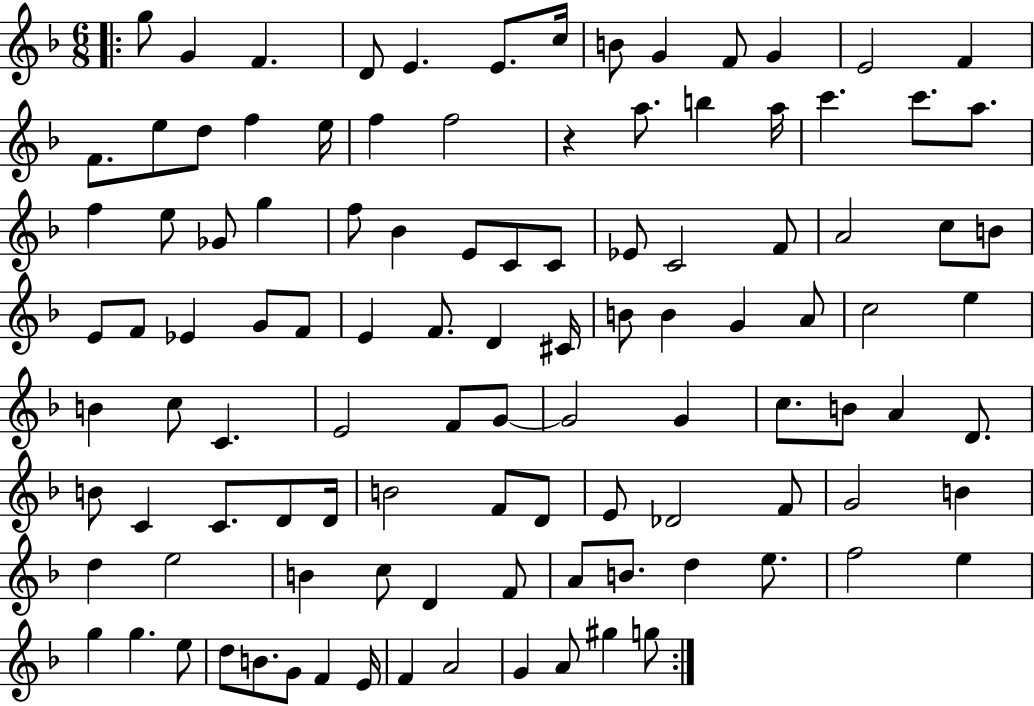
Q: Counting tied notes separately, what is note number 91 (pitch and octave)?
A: E5